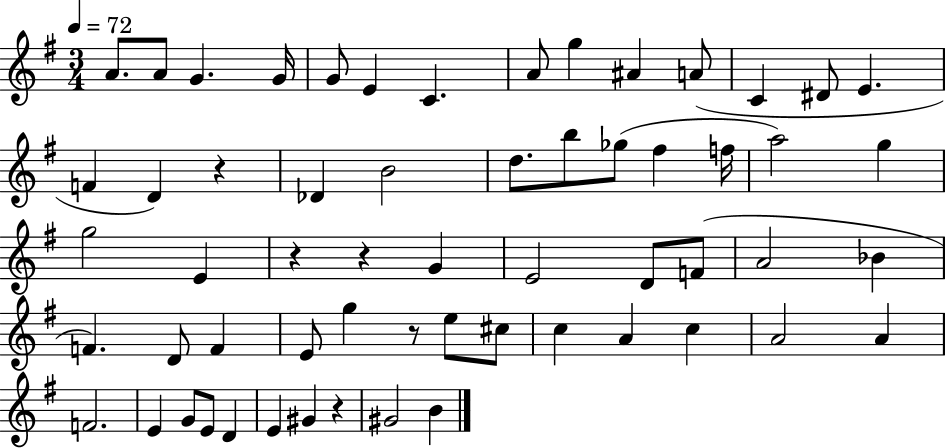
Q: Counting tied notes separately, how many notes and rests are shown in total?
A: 59